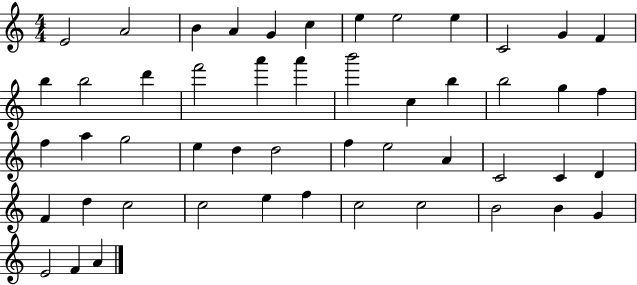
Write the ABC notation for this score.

X:1
T:
M:4/4
L:1/8
K:C
E4 A4 | B2 A2 G2 c2 | e2 e4 e2 | C4 G2 F2 |
b2 b4 d'2 | f'4 a'2 a'2 | b'4 c2 b2 | b4 g2 f2 |
f2 a2 g4 | e2 d2 d4 | f2 e4 A2 | C4 C2 D2 |
F2 d2 c4 | c4 e2 f2 | c4 c4 | B4 B2 G2 |
E4 F2 A2 |]